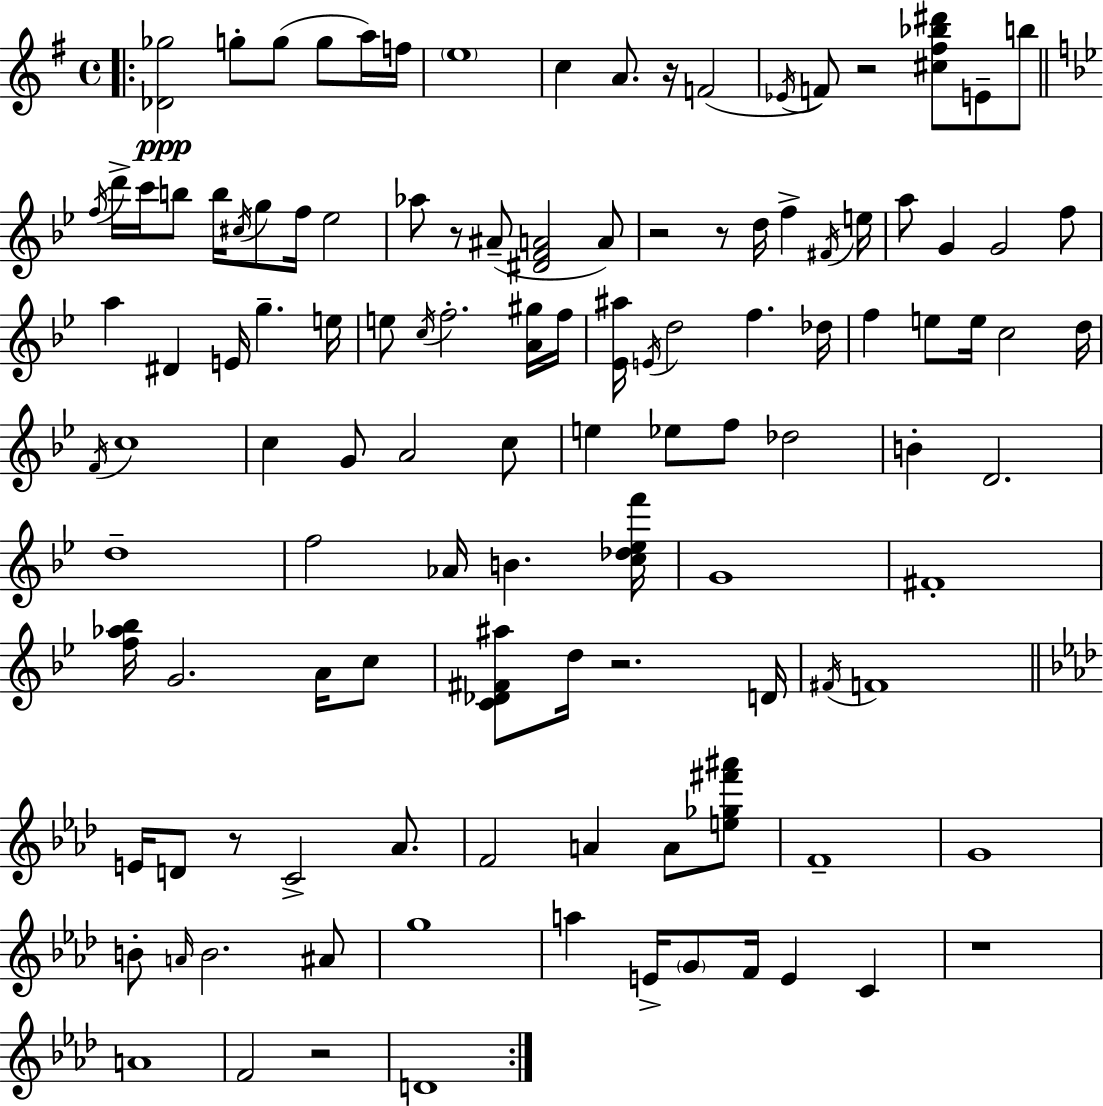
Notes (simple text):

[Db4,Gb5]/h G5/e G5/e G5/e A5/s F5/s E5/w C5/q A4/e. R/s F4/h {Eb4/s} F4/e R/h [C#5,F#5,Bb5,D#6]/e E4/e B5/e {F5/s} D6/s C6/s B5/e B5/s {C#5/s} G5/e F5/s Eb5/h Ab5/e R/e A#4/e [D#4,F4,A4]/h A4/e R/h R/e D5/s F5/q {F#4/s} E5/s A5/e G4/q G4/h F5/e A5/q D#4/q E4/s G5/q. E5/s E5/e {C5/s} F5/h. [A4,G#5]/s F5/s [Eb4,A#5]/s {E4/s} D5/h F5/q. Db5/s F5/q E5/e E5/s C5/h D5/s {F4/s} C5/w C5/q G4/e A4/h C5/e E5/q Eb5/e F5/e Db5/h B4/q D4/h. D5/w F5/h Ab4/s B4/q. [C5,Db5,Eb5,F6]/s G4/w F#4/w [F5,Ab5,Bb5]/s G4/h. A4/s C5/e [C4,Db4,F#4,A#5]/e D5/s R/h. D4/s {F#4/s} F4/w E4/s D4/e R/e C4/h Ab4/e. F4/h A4/q A4/e [E5,Gb5,F#6,A#6]/e F4/w G4/w B4/e {A4/s} B4/h. A#4/e G5/w A5/q E4/s G4/e F4/s E4/q C4/q R/w A4/w F4/h R/h D4/w